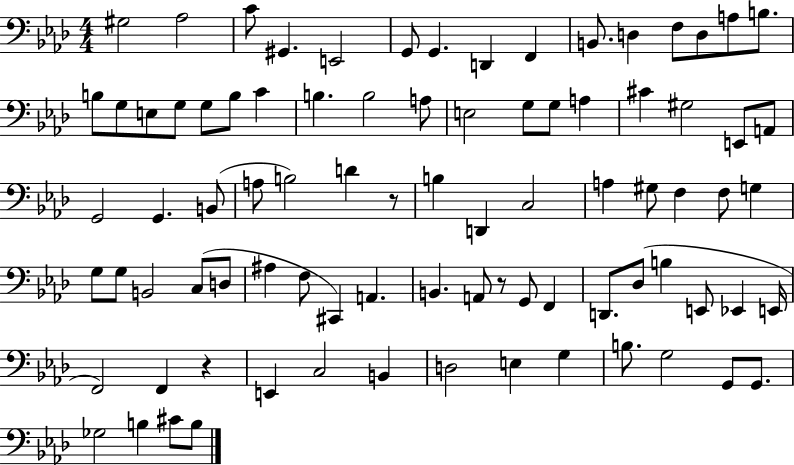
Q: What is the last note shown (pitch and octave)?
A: B3